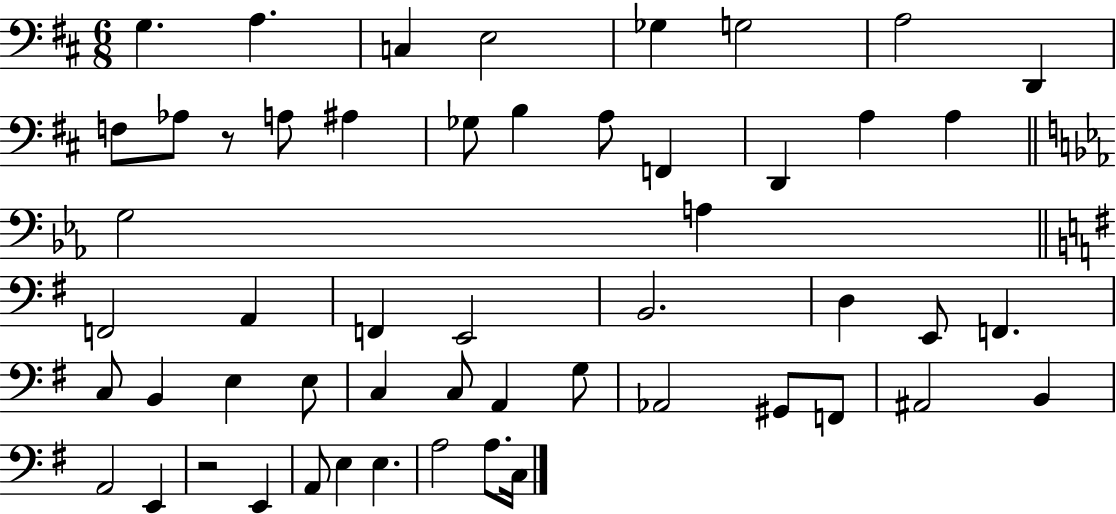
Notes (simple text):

G3/q. A3/q. C3/q E3/h Gb3/q G3/h A3/h D2/q F3/e Ab3/e R/e A3/e A#3/q Gb3/e B3/q A3/e F2/q D2/q A3/q A3/q G3/h A3/q F2/h A2/q F2/q E2/h B2/h. D3/q E2/e F2/q. C3/e B2/q E3/q E3/e C3/q C3/e A2/q G3/e Ab2/h G#2/e F2/e A#2/h B2/q A2/h E2/q R/h E2/q A2/e E3/q E3/q. A3/h A3/e. C3/s